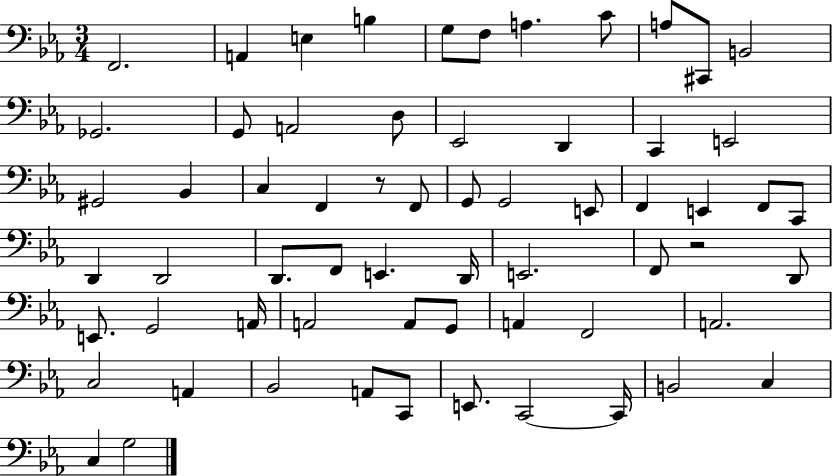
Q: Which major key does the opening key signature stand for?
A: Eb major